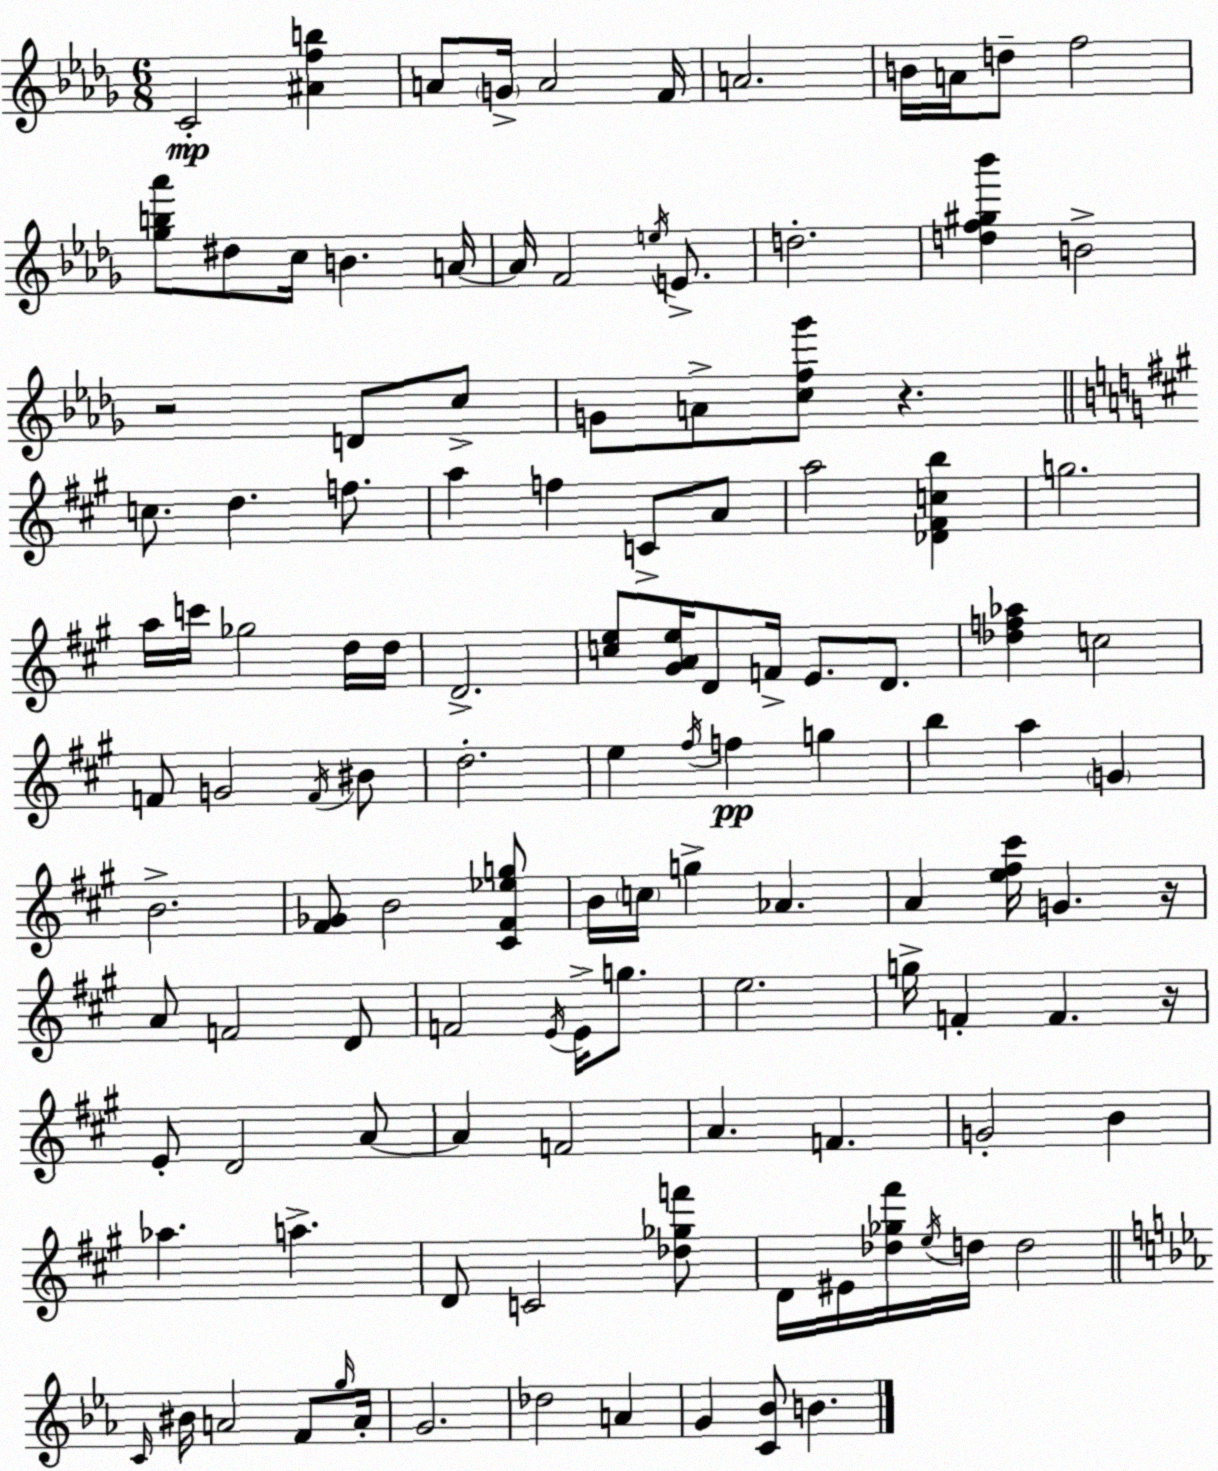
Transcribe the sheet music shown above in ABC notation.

X:1
T:
M:6/8
L:1/8
K:Bbm
!mp!.C4 [^Af=b]2 | =A !accent!=G/2 =A4 F/2 | =A6 | =B/2 =A/2 !tenuto!=d f4 |
[g=ba'] ^d c/2 =B3 =A/2- | =A/2 F4 {/=e/2} !accent!=E3/2 | .=d6 | [=df^gb']2 !accent!=B4 |
z4 =D !accent!c | =G !accent!=A [cf_g'] z3 ||
K:A
=c3/2 d3 =f3/2 | a2 =f2 !accent!=C A | a4 [_DF=cb]2 | =g6 |
a/2 =c'/2 _g4 d/2 d/2 | !accent!D6 | [=ce] [GAe]/2 D !accent!=F/2 E3/2 D3/2 | [_d=f_a]2 =c4 |
=F =G4 {/=F/2} ^B | .d6 | e2 {/f/2} !pp!=f2 =g2 | b2 a2 =G2 |
!accent!B6 | [F_G] B4 [CF_e=g] | B/2 =c/2 !accent!=g2 _A3 | A2 [efc']/2 =G3 z/2 |
A =F4 D | =F4 {/E/2} !accent!E/2 =g3/2 | e6 | !accent!=g/2 .=F2 =F3 z/2 |
.E D4 A- | A2 =F4 | A3 =F3 | .=G4 B2 |
_a3 !accent!=a3 | D =C4 [_d_g=f'] | D/2 ^E/2 [_d_gf']/2 {/=e/2} =d/2 =d4 ||
K:Eb
{C/2} ^B/2 =A4 F {g/2} .=A/2 | G6 | _d4 =A2 | G2 [CB] =B3 |]